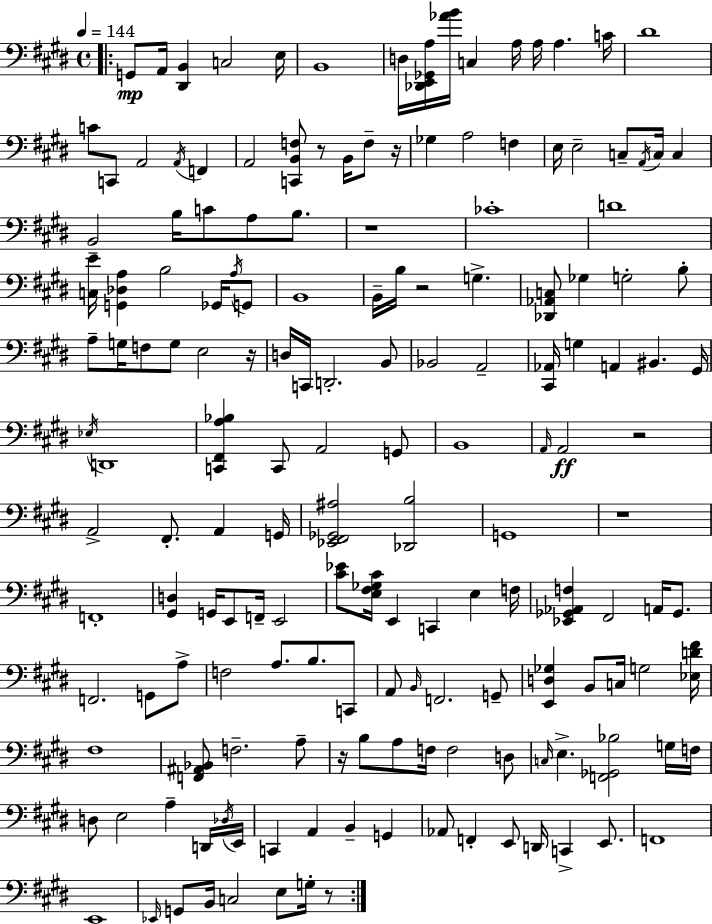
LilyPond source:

{
  \clef bass
  \time 4/4
  \defaultTimeSignature
  \key e \major
  \tempo 4 = 144
  \repeat volta 2 { \bar ".|:" g,8\mp a,16 <dis, b,>4 c2 e16 | b,1 | d16 <des, e, ges, a>16 <aes' b'>16 c4 a16 a16 a4. c'16 | dis'1 | \break c'8 c,8 a,2 \acciaccatura { a,16 } f,4 | a,2 <c, b, f>8 r8 b,16 f8-- r16 | ges4 a2 f4 | e16 e2-- c8-- \acciaccatura { a,16 } c16 c4 | \break b,2-- b16 c'8 a8 b8. | r1 | ces'1-. | d'1 | \break <c e'>16 <g, des a>4 b2 ges,16 \acciaccatura { a16 } g,8 | b,1 | b,16-- b16 r2 g4.-> | <des, aes, c>8 ges4 g2-. b8-. | \break a8-- g16 f8 g8 e2 r16 | d16 c,16 d,2.-. b,8 | bes,2 a,2-- | <cis, aes,>16 g4 a,4 bis,4. gis,16 | \break \acciaccatura { ees16 } d,1 | <c, fis, a bes>4 c,8 a,2 g,8 | b,1 | \grace { a,16 }\ff a,2 r2 | \break a,2-> fis,8.-. a,4 g,16 | <ees, fis, ges, ais>2 <des, b>2 | g,1 | r1 | \break f,1-. | <gis, d>4 g,16 e,8 f,16-- e,2 | <cis' ees'>8 <e fis ges cis'>16 e,4 c,4 e4 f16 | <ees, ges, aes, f>4 fis,2 a,16 ges,8. | \break f,2. g,8 a8-> | f2 a8. b8. c,8 | a,8 \grace { b,16 } f,2. g,8-- | <e, d ges>4 b,8 c16 g2 <ees d' fis'>16 | \break fis1 | <f, ais, bes,>8 f2.-- a8-- | r16 b8 a8 f16 f2 d8 | \grace { c16 } e4.-> <f, ges, bes>2 g16 f16 | \break d8 e2 a4-- d,16 \acciaccatura { des16 } e,16 | c,4 a,4 b,4-- g,4 | aes,8 f,4-. e,8 d,16 c,4-> e,8. | f,1 | \break e,1 | \grace { ees,16 } g,8 b,16 c2 e8 g16-. r8 | }
}